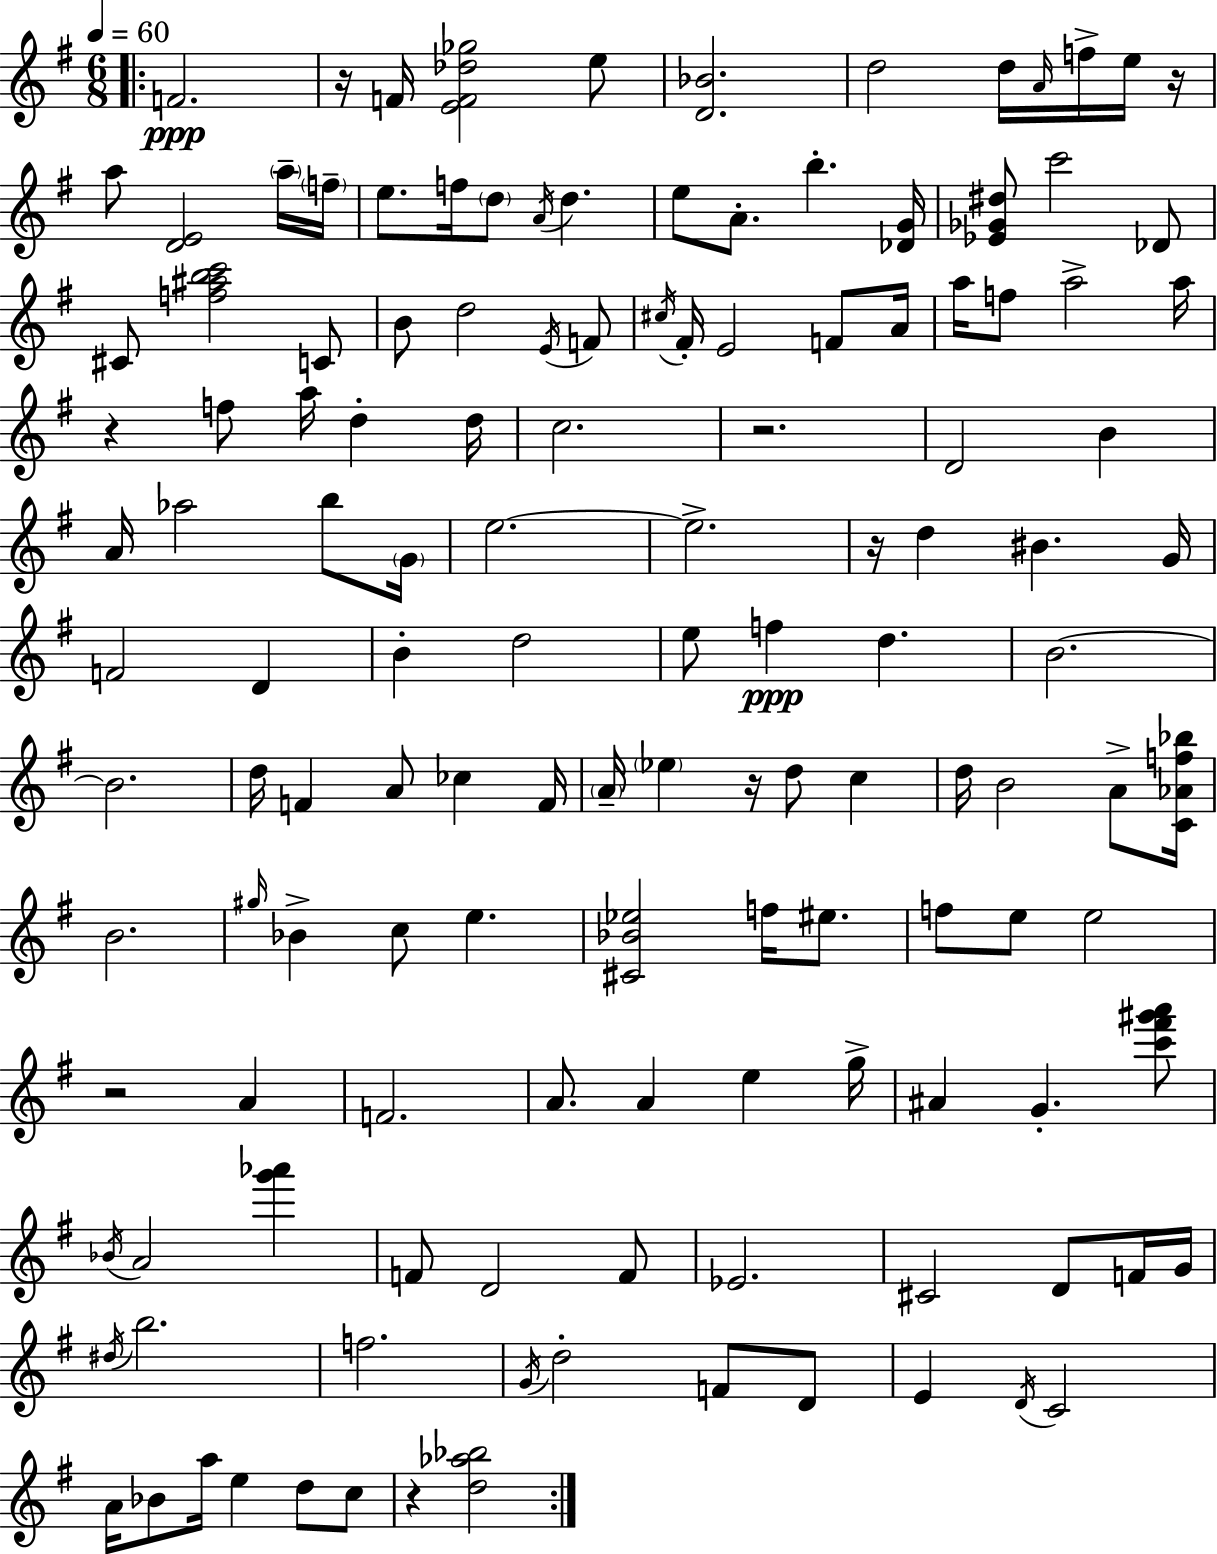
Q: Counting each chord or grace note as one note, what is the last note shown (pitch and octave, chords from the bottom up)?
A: [D5,Ab5,Bb5]